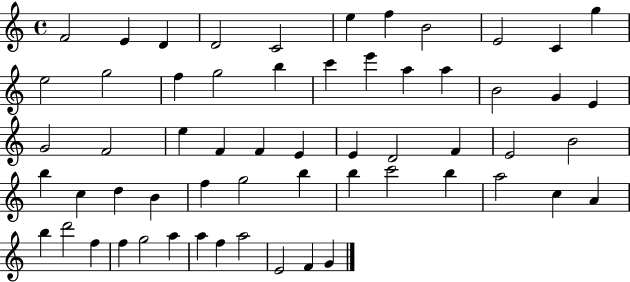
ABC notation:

X:1
T:
M:C
L:1/8
K:C
F4 E2 D2 | D4 C4 | e2 f2 B4 | E4 C2 g2 |
e4 g4 | f2 g4 b2 | c'2 e'2 a2 a2 | B4 G2 E2 |
G4 F4 | e2 F2 F2 E2 | E2 D4 F2 | E4 B4 |
b2 c2 d2 B2 | f2 g4 b2 | b2 c'4 b2 | a4 c2 A2 |
b2 d'4 f2 | f2 g4 a2 | a2 f2 a4 | E4 F2 G2 |]